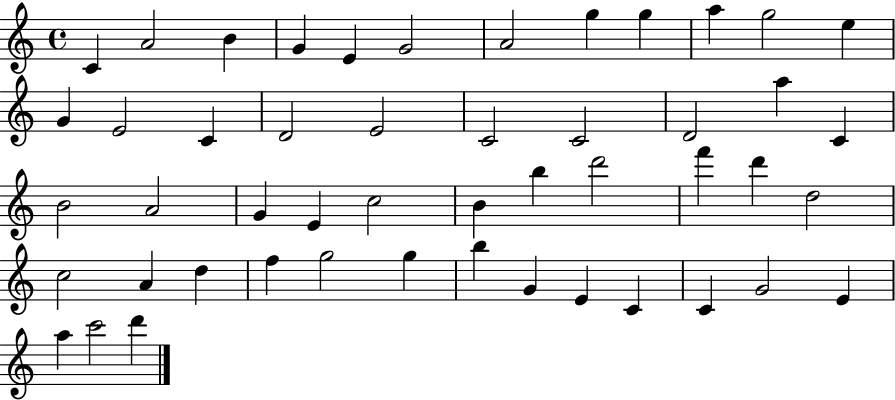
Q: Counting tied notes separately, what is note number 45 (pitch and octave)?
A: G4